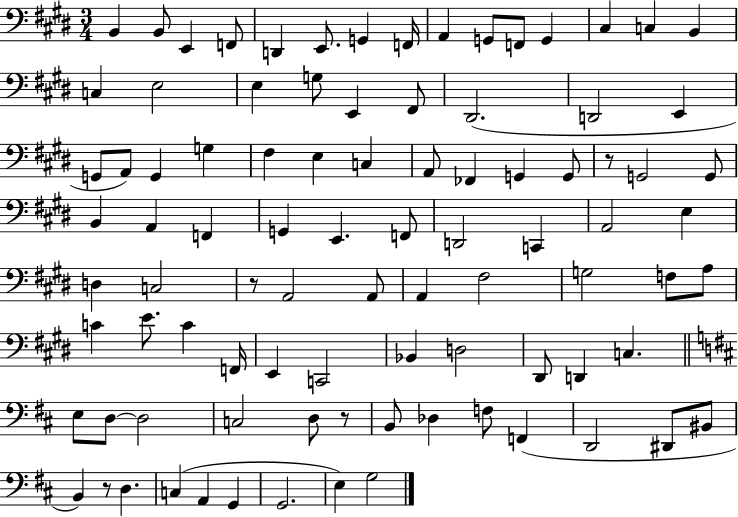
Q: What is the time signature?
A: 3/4